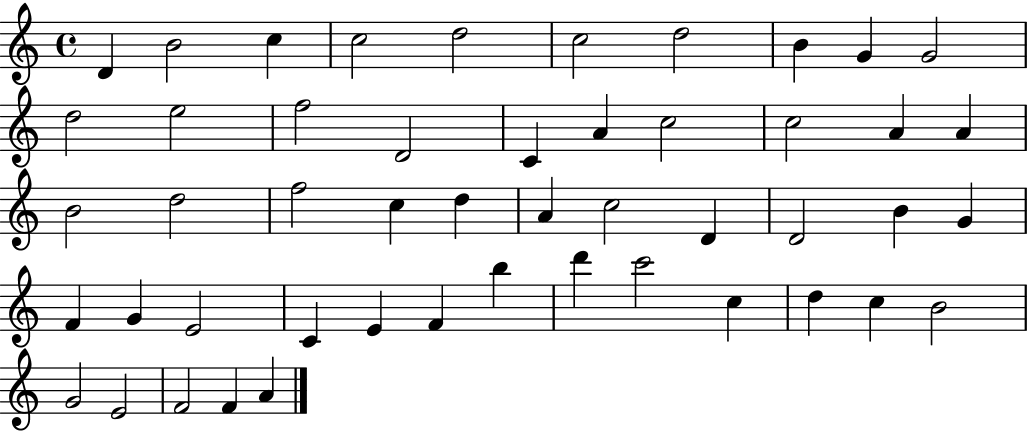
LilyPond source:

{
  \clef treble
  \time 4/4
  \defaultTimeSignature
  \key c \major
  d'4 b'2 c''4 | c''2 d''2 | c''2 d''2 | b'4 g'4 g'2 | \break d''2 e''2 | f''2 d'2 | c'4 a'4 c''2 | c''2 a'4 a'4 | \break b'2 d''2 | f''2 c''4 d''4 | a'4 c''2 d'4 | d'2 b'4 g'4 | \break f'4 g'4 e'2 | c'4 e'4 f'4 b''4 | d'''4 c'''2 c''4 | d''4 c''4 b'2 | \break g'2 e'2 | f'2 f'4 a'4 | \bar "|."
}